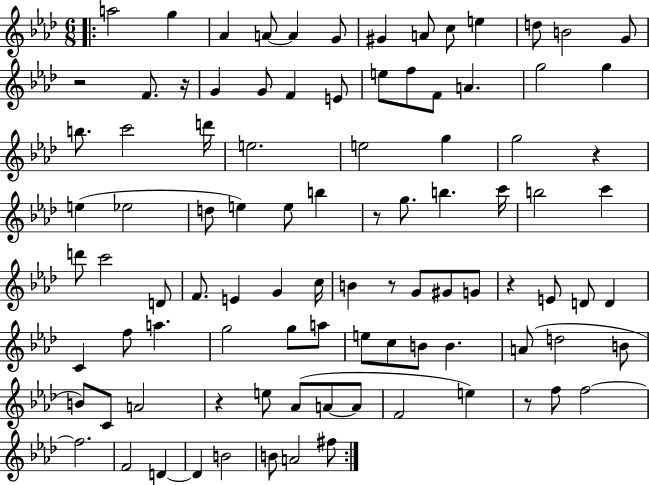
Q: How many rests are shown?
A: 8